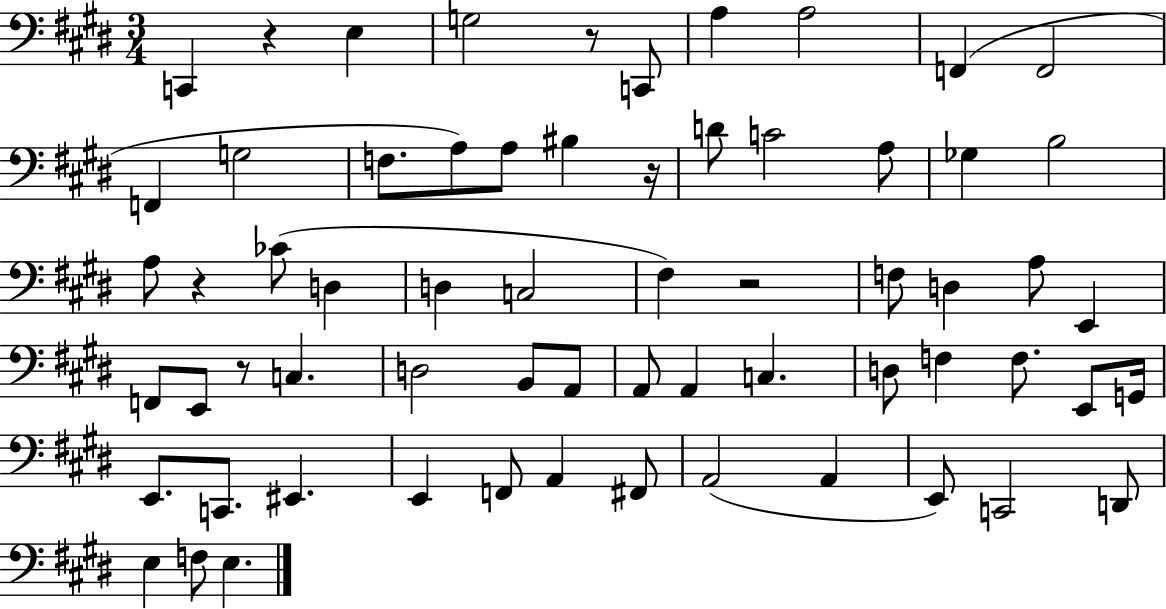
X:1
T:
M:3/4
L:1/8
K:E clef=bass
=C,,2 z2 E,2 | =G,4 z =C,, | A,2 A,4 | (=F,,2 =F,,4 |
=F,,2 =G,4 | =F,3/2 A,) A, ^B,2 z/2 | =D =C4 A, | _G,2 B,4 |
A, z2 (_C =D,2 | =D,2 =C,4 | F,2) z4 | =F, =D,2 A, E,,2 |
=F,, E,, z =C,3 | =D,4 B,, A,, | A,, A,,2 =C,3 | =D, =F,2 =F,3/2 E,, =G,,/2 |
E,,3/2 =C,,3/2 ^E,,3 | E,,2 =F,, A,,2 ^F,, | (A,,4 A,,2 | E,,) =C,,4 =D,, |
E,2 =F, E,3 |]